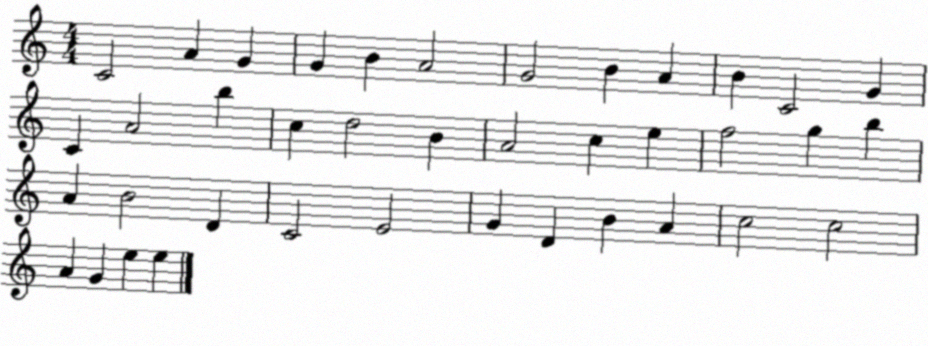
X:1
T:
M:4/4
L:1/8
K:C
C4 A2 G2 | G2 B2 A4 | G4 B2 A2 | B2 C4 G2 |
C2 A4 b2 | c2 d4 B2 | A4 c2 e2 | f4 g2 b2 |
A2 B4 D2 | C4 E4 | G2 D2 B2 A2 | c4 c4 |
A2 G2 e2 e2 |]